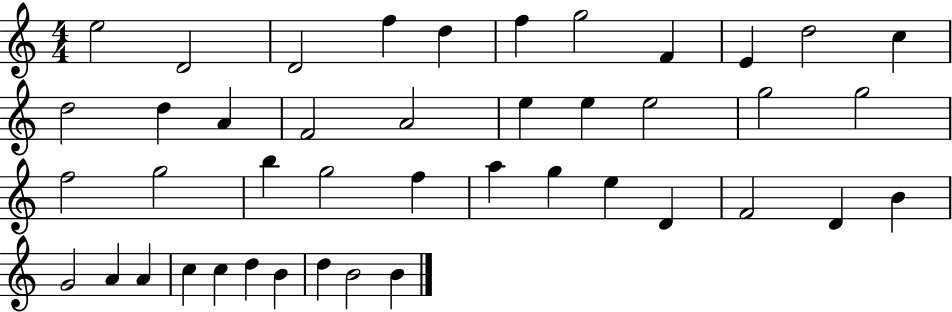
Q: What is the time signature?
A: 4/4